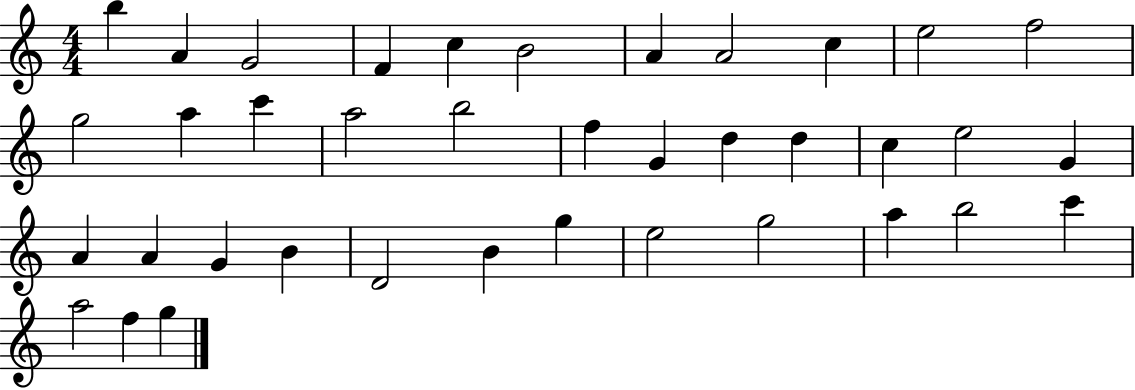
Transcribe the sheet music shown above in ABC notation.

X:1
T:
M:4/4
L:1/8
K:C
b2 A2 G4 | F2 c2 B4 | A2 A4 c2 | e4 f4 |
g4 a2 c'2 | a4 b4 | f2 G2 d2 d2 | c2 e4 G2 |
A2 A2 G2 B2 | D4 B2 g2 | e4 g4 | a2 b4 c'2 |
a4 f2 g2 |]